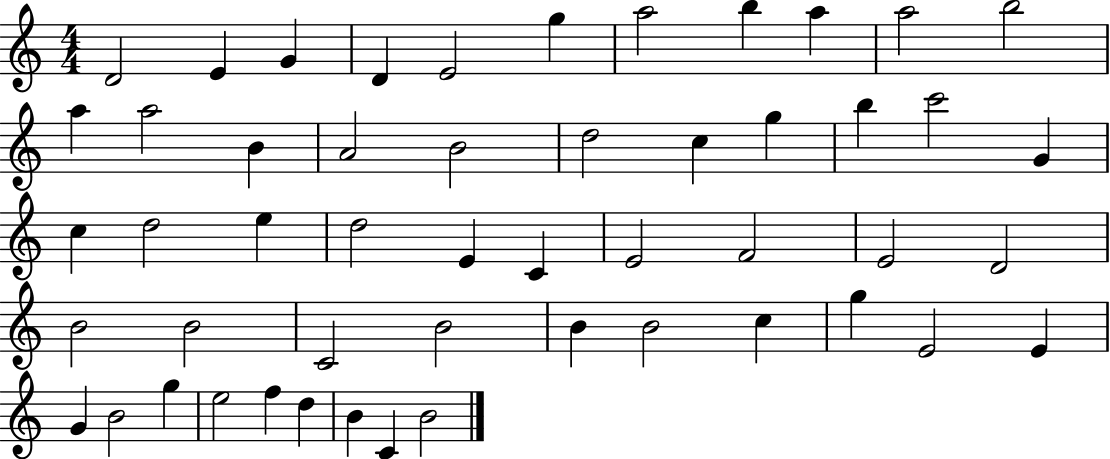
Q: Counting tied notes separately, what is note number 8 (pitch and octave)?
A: B5